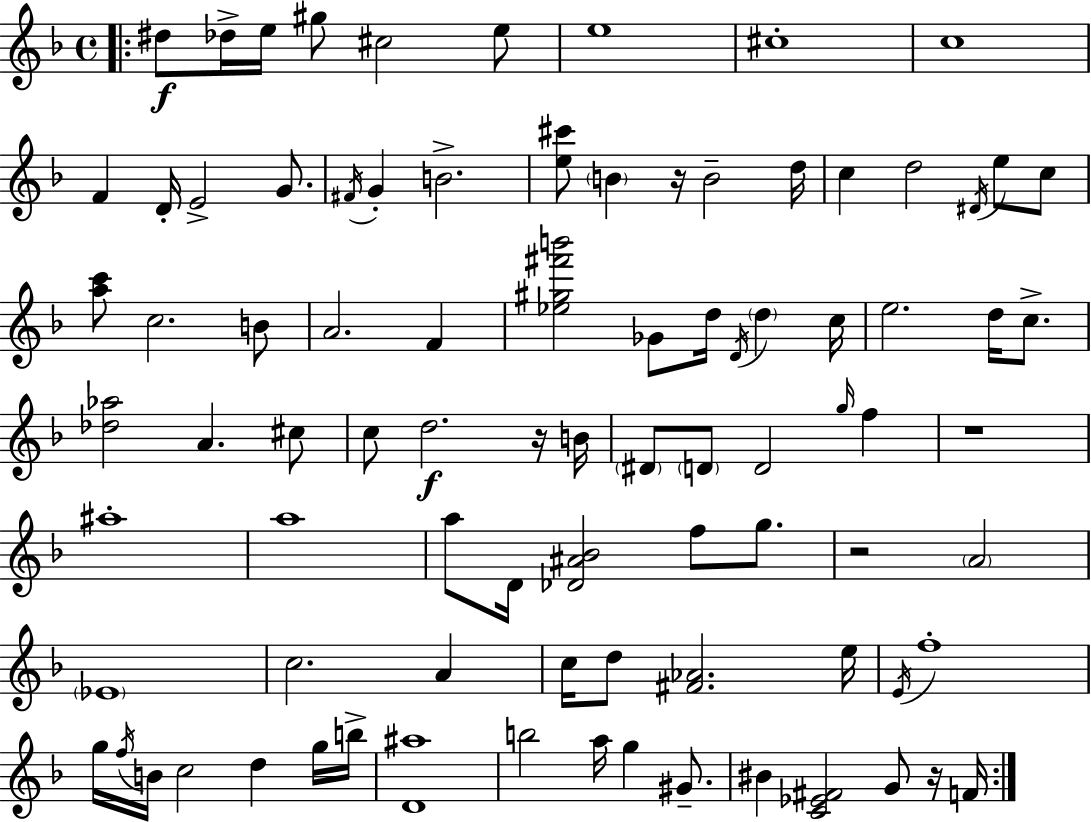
{
  \clef treble
  \time 4/4
  \defaultTimeSignature
  \key d \minor
  \repeat volta 2 { \bar ".|:" dis''8\f des''16-> e''16 gis''8 cis''2 e''8 | e''1 | cis''1-. | c''1 | \break f'4 d'16-. e'2-> g'8. | \acciaccatura { fis'16 } g'4-. b'2.-> | <e'' cis'''>8 \parenthesize b'4 r16 b'2-- d''16 | c''4 d''2 \acciaccatura { dis'16 } e''8 c''8 | \break <a'' c'''>8 c''2. b'8 | a'2. f'4 | <ees'' gis'' fis''' b'''>2 ges'8 d''16 \acciaccatura { d'16 } \parenthesize d''4 c''16 | e''2. d''16 c''8.-> | \break <des'' aes''>2 a'4. cis''8 | c''8 d''2.\f r16 b'16 | \parenthesize dis'8 \parenthesize d'8 d'2 \grace { g''16 } f''4 | r1 | \break ais''1-. | a''1 | a''8 d'16 <des' ais' bes'>2 f''8 g''8. | r2 \parenthesize a'2 | \break \parenthesize ees'1 | c''2. a'4 | c''16 d''8 <fis' aes'>2. e''16 | \acciaccatura { e'16 } f''1-. | \break g''16 \acciaccatura { f''16 } b'16 c''2 d''4 g''16 b''16-> | <d' ais''>1 | b''2 a''16 g''4 gis'8.-- | bis'4 <c' ees' fis'>2 g'8 r16 f'16 | \break }
}